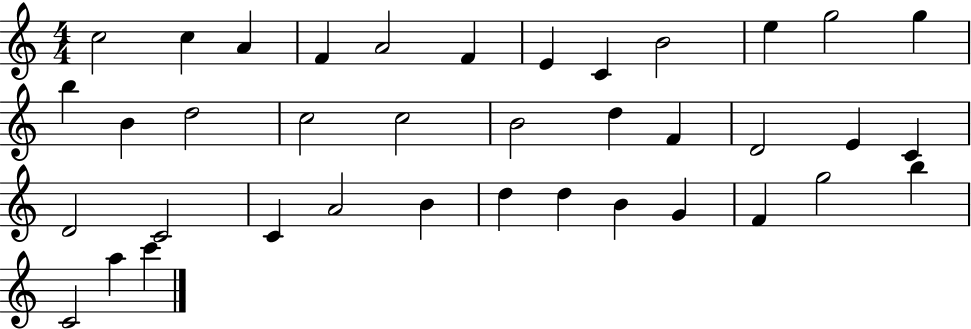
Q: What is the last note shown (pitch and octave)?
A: C6